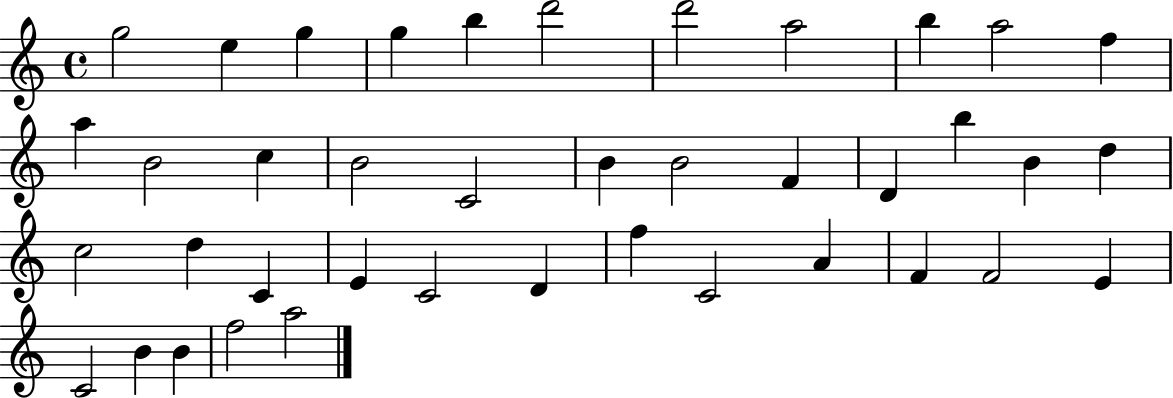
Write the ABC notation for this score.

X:1
T:
M:C
L:1/8
K:C
g4 e2 g2 | g2 b2 d'4 | d'4 a4 | b2 a4 f2 |
a2 B4 c2 | B4 C4 | B2 B4 F2 | D2 b2 B2 d2 |
c4 d2 C2 | E2 C4 D2 | f2 C4 A2 | F2 F4 E2 |
C4 B2 B2 | f4 a4 |]